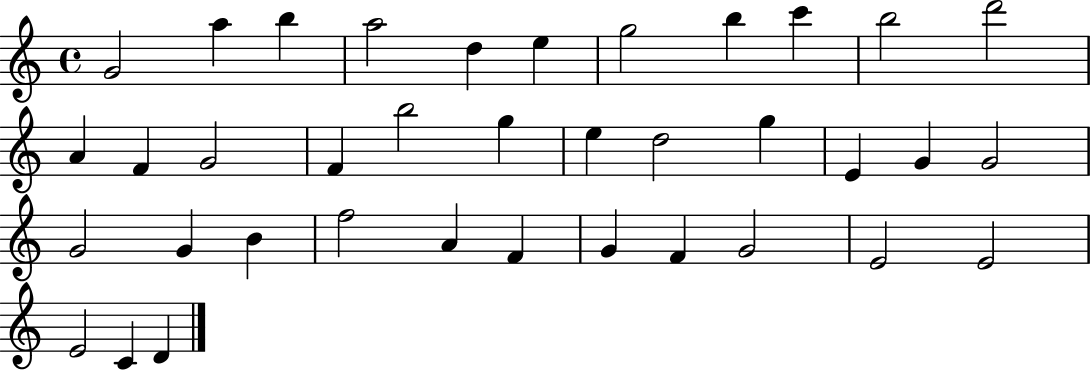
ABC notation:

X:1
T:
M:C
L:1/8
K:C
G4 a2 b2 | a4 d2 e2 | g4 b2 c'2 | b4 d'4 |
A2 F2 G4 | F2 b4 g2 | e2 d4 g2 | E2 G2 G4 |
G4 G2 B2 | f4 A2 F2 | G2 F2 G4 | E4 E4 |
E4 C2 D2 |]